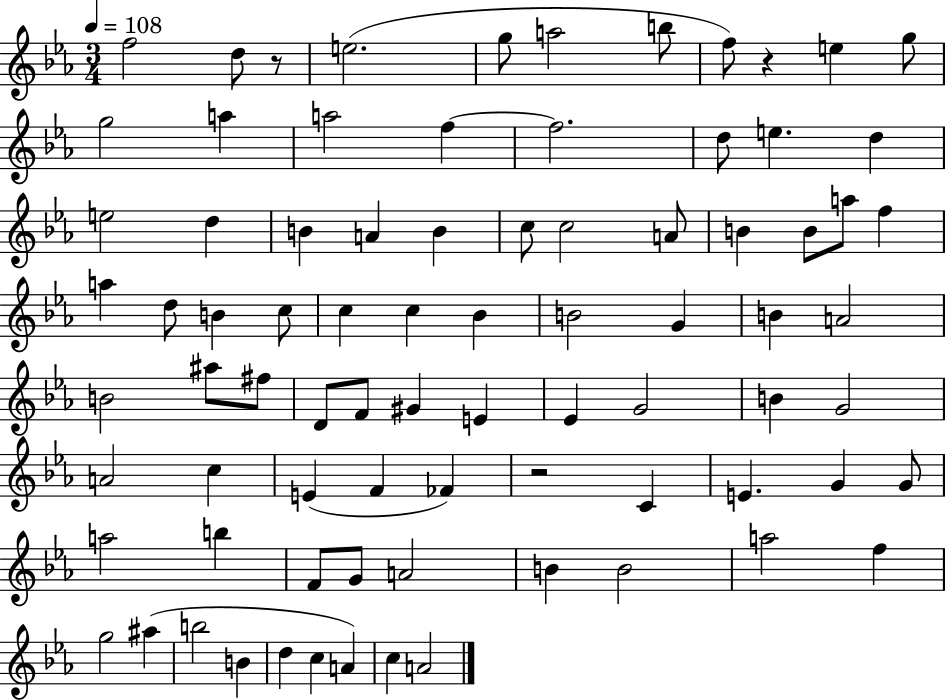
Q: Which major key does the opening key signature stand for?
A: Eb major